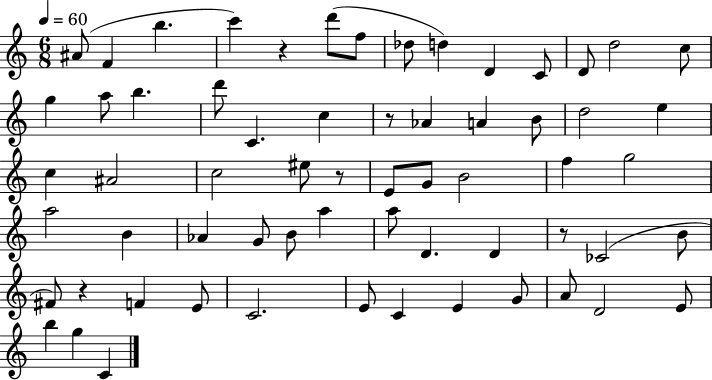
{
  \clef treble
  \numericTimeSignature
  \time 6/8
  \key c \major
  \tempo 4 = 60
  ais'8( f'4 b''4. | c'''4) r4 d'''8( f''8 | des''8 d''4) d'4 c'8 | d'8 d''2 c''8 | \break g''4 a''8 b''4. | d'''8 c'4. c''4 | r8 aes'4 a'4 b'8 | d''2 e''4 | \break c''4 ais'2 | c''2 eis''8 r8 | e'8 g'8 b'2 | f''4 g''2 | \break a''2 b'4 | aes'4 g'8 b'8 a''4 | a''8 d'4. d'4 | r8 ces'2( b'8 | \break fis'8) r4 f'4 e'8 | c'2. | e'8 c'4 e'4 g'8 | a'8 d'2 e'8 | \break b''4 g''4 c'4 | \bar "|."
}